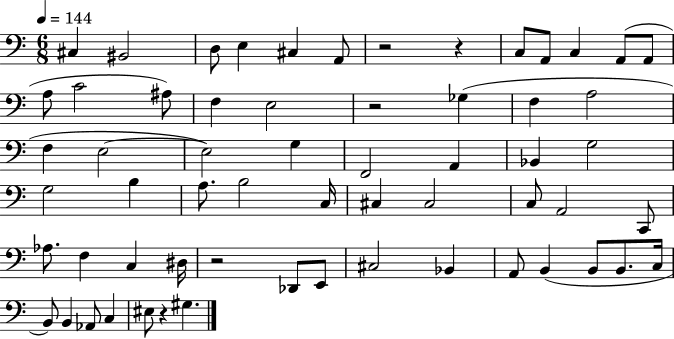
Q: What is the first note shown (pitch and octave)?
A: C#3